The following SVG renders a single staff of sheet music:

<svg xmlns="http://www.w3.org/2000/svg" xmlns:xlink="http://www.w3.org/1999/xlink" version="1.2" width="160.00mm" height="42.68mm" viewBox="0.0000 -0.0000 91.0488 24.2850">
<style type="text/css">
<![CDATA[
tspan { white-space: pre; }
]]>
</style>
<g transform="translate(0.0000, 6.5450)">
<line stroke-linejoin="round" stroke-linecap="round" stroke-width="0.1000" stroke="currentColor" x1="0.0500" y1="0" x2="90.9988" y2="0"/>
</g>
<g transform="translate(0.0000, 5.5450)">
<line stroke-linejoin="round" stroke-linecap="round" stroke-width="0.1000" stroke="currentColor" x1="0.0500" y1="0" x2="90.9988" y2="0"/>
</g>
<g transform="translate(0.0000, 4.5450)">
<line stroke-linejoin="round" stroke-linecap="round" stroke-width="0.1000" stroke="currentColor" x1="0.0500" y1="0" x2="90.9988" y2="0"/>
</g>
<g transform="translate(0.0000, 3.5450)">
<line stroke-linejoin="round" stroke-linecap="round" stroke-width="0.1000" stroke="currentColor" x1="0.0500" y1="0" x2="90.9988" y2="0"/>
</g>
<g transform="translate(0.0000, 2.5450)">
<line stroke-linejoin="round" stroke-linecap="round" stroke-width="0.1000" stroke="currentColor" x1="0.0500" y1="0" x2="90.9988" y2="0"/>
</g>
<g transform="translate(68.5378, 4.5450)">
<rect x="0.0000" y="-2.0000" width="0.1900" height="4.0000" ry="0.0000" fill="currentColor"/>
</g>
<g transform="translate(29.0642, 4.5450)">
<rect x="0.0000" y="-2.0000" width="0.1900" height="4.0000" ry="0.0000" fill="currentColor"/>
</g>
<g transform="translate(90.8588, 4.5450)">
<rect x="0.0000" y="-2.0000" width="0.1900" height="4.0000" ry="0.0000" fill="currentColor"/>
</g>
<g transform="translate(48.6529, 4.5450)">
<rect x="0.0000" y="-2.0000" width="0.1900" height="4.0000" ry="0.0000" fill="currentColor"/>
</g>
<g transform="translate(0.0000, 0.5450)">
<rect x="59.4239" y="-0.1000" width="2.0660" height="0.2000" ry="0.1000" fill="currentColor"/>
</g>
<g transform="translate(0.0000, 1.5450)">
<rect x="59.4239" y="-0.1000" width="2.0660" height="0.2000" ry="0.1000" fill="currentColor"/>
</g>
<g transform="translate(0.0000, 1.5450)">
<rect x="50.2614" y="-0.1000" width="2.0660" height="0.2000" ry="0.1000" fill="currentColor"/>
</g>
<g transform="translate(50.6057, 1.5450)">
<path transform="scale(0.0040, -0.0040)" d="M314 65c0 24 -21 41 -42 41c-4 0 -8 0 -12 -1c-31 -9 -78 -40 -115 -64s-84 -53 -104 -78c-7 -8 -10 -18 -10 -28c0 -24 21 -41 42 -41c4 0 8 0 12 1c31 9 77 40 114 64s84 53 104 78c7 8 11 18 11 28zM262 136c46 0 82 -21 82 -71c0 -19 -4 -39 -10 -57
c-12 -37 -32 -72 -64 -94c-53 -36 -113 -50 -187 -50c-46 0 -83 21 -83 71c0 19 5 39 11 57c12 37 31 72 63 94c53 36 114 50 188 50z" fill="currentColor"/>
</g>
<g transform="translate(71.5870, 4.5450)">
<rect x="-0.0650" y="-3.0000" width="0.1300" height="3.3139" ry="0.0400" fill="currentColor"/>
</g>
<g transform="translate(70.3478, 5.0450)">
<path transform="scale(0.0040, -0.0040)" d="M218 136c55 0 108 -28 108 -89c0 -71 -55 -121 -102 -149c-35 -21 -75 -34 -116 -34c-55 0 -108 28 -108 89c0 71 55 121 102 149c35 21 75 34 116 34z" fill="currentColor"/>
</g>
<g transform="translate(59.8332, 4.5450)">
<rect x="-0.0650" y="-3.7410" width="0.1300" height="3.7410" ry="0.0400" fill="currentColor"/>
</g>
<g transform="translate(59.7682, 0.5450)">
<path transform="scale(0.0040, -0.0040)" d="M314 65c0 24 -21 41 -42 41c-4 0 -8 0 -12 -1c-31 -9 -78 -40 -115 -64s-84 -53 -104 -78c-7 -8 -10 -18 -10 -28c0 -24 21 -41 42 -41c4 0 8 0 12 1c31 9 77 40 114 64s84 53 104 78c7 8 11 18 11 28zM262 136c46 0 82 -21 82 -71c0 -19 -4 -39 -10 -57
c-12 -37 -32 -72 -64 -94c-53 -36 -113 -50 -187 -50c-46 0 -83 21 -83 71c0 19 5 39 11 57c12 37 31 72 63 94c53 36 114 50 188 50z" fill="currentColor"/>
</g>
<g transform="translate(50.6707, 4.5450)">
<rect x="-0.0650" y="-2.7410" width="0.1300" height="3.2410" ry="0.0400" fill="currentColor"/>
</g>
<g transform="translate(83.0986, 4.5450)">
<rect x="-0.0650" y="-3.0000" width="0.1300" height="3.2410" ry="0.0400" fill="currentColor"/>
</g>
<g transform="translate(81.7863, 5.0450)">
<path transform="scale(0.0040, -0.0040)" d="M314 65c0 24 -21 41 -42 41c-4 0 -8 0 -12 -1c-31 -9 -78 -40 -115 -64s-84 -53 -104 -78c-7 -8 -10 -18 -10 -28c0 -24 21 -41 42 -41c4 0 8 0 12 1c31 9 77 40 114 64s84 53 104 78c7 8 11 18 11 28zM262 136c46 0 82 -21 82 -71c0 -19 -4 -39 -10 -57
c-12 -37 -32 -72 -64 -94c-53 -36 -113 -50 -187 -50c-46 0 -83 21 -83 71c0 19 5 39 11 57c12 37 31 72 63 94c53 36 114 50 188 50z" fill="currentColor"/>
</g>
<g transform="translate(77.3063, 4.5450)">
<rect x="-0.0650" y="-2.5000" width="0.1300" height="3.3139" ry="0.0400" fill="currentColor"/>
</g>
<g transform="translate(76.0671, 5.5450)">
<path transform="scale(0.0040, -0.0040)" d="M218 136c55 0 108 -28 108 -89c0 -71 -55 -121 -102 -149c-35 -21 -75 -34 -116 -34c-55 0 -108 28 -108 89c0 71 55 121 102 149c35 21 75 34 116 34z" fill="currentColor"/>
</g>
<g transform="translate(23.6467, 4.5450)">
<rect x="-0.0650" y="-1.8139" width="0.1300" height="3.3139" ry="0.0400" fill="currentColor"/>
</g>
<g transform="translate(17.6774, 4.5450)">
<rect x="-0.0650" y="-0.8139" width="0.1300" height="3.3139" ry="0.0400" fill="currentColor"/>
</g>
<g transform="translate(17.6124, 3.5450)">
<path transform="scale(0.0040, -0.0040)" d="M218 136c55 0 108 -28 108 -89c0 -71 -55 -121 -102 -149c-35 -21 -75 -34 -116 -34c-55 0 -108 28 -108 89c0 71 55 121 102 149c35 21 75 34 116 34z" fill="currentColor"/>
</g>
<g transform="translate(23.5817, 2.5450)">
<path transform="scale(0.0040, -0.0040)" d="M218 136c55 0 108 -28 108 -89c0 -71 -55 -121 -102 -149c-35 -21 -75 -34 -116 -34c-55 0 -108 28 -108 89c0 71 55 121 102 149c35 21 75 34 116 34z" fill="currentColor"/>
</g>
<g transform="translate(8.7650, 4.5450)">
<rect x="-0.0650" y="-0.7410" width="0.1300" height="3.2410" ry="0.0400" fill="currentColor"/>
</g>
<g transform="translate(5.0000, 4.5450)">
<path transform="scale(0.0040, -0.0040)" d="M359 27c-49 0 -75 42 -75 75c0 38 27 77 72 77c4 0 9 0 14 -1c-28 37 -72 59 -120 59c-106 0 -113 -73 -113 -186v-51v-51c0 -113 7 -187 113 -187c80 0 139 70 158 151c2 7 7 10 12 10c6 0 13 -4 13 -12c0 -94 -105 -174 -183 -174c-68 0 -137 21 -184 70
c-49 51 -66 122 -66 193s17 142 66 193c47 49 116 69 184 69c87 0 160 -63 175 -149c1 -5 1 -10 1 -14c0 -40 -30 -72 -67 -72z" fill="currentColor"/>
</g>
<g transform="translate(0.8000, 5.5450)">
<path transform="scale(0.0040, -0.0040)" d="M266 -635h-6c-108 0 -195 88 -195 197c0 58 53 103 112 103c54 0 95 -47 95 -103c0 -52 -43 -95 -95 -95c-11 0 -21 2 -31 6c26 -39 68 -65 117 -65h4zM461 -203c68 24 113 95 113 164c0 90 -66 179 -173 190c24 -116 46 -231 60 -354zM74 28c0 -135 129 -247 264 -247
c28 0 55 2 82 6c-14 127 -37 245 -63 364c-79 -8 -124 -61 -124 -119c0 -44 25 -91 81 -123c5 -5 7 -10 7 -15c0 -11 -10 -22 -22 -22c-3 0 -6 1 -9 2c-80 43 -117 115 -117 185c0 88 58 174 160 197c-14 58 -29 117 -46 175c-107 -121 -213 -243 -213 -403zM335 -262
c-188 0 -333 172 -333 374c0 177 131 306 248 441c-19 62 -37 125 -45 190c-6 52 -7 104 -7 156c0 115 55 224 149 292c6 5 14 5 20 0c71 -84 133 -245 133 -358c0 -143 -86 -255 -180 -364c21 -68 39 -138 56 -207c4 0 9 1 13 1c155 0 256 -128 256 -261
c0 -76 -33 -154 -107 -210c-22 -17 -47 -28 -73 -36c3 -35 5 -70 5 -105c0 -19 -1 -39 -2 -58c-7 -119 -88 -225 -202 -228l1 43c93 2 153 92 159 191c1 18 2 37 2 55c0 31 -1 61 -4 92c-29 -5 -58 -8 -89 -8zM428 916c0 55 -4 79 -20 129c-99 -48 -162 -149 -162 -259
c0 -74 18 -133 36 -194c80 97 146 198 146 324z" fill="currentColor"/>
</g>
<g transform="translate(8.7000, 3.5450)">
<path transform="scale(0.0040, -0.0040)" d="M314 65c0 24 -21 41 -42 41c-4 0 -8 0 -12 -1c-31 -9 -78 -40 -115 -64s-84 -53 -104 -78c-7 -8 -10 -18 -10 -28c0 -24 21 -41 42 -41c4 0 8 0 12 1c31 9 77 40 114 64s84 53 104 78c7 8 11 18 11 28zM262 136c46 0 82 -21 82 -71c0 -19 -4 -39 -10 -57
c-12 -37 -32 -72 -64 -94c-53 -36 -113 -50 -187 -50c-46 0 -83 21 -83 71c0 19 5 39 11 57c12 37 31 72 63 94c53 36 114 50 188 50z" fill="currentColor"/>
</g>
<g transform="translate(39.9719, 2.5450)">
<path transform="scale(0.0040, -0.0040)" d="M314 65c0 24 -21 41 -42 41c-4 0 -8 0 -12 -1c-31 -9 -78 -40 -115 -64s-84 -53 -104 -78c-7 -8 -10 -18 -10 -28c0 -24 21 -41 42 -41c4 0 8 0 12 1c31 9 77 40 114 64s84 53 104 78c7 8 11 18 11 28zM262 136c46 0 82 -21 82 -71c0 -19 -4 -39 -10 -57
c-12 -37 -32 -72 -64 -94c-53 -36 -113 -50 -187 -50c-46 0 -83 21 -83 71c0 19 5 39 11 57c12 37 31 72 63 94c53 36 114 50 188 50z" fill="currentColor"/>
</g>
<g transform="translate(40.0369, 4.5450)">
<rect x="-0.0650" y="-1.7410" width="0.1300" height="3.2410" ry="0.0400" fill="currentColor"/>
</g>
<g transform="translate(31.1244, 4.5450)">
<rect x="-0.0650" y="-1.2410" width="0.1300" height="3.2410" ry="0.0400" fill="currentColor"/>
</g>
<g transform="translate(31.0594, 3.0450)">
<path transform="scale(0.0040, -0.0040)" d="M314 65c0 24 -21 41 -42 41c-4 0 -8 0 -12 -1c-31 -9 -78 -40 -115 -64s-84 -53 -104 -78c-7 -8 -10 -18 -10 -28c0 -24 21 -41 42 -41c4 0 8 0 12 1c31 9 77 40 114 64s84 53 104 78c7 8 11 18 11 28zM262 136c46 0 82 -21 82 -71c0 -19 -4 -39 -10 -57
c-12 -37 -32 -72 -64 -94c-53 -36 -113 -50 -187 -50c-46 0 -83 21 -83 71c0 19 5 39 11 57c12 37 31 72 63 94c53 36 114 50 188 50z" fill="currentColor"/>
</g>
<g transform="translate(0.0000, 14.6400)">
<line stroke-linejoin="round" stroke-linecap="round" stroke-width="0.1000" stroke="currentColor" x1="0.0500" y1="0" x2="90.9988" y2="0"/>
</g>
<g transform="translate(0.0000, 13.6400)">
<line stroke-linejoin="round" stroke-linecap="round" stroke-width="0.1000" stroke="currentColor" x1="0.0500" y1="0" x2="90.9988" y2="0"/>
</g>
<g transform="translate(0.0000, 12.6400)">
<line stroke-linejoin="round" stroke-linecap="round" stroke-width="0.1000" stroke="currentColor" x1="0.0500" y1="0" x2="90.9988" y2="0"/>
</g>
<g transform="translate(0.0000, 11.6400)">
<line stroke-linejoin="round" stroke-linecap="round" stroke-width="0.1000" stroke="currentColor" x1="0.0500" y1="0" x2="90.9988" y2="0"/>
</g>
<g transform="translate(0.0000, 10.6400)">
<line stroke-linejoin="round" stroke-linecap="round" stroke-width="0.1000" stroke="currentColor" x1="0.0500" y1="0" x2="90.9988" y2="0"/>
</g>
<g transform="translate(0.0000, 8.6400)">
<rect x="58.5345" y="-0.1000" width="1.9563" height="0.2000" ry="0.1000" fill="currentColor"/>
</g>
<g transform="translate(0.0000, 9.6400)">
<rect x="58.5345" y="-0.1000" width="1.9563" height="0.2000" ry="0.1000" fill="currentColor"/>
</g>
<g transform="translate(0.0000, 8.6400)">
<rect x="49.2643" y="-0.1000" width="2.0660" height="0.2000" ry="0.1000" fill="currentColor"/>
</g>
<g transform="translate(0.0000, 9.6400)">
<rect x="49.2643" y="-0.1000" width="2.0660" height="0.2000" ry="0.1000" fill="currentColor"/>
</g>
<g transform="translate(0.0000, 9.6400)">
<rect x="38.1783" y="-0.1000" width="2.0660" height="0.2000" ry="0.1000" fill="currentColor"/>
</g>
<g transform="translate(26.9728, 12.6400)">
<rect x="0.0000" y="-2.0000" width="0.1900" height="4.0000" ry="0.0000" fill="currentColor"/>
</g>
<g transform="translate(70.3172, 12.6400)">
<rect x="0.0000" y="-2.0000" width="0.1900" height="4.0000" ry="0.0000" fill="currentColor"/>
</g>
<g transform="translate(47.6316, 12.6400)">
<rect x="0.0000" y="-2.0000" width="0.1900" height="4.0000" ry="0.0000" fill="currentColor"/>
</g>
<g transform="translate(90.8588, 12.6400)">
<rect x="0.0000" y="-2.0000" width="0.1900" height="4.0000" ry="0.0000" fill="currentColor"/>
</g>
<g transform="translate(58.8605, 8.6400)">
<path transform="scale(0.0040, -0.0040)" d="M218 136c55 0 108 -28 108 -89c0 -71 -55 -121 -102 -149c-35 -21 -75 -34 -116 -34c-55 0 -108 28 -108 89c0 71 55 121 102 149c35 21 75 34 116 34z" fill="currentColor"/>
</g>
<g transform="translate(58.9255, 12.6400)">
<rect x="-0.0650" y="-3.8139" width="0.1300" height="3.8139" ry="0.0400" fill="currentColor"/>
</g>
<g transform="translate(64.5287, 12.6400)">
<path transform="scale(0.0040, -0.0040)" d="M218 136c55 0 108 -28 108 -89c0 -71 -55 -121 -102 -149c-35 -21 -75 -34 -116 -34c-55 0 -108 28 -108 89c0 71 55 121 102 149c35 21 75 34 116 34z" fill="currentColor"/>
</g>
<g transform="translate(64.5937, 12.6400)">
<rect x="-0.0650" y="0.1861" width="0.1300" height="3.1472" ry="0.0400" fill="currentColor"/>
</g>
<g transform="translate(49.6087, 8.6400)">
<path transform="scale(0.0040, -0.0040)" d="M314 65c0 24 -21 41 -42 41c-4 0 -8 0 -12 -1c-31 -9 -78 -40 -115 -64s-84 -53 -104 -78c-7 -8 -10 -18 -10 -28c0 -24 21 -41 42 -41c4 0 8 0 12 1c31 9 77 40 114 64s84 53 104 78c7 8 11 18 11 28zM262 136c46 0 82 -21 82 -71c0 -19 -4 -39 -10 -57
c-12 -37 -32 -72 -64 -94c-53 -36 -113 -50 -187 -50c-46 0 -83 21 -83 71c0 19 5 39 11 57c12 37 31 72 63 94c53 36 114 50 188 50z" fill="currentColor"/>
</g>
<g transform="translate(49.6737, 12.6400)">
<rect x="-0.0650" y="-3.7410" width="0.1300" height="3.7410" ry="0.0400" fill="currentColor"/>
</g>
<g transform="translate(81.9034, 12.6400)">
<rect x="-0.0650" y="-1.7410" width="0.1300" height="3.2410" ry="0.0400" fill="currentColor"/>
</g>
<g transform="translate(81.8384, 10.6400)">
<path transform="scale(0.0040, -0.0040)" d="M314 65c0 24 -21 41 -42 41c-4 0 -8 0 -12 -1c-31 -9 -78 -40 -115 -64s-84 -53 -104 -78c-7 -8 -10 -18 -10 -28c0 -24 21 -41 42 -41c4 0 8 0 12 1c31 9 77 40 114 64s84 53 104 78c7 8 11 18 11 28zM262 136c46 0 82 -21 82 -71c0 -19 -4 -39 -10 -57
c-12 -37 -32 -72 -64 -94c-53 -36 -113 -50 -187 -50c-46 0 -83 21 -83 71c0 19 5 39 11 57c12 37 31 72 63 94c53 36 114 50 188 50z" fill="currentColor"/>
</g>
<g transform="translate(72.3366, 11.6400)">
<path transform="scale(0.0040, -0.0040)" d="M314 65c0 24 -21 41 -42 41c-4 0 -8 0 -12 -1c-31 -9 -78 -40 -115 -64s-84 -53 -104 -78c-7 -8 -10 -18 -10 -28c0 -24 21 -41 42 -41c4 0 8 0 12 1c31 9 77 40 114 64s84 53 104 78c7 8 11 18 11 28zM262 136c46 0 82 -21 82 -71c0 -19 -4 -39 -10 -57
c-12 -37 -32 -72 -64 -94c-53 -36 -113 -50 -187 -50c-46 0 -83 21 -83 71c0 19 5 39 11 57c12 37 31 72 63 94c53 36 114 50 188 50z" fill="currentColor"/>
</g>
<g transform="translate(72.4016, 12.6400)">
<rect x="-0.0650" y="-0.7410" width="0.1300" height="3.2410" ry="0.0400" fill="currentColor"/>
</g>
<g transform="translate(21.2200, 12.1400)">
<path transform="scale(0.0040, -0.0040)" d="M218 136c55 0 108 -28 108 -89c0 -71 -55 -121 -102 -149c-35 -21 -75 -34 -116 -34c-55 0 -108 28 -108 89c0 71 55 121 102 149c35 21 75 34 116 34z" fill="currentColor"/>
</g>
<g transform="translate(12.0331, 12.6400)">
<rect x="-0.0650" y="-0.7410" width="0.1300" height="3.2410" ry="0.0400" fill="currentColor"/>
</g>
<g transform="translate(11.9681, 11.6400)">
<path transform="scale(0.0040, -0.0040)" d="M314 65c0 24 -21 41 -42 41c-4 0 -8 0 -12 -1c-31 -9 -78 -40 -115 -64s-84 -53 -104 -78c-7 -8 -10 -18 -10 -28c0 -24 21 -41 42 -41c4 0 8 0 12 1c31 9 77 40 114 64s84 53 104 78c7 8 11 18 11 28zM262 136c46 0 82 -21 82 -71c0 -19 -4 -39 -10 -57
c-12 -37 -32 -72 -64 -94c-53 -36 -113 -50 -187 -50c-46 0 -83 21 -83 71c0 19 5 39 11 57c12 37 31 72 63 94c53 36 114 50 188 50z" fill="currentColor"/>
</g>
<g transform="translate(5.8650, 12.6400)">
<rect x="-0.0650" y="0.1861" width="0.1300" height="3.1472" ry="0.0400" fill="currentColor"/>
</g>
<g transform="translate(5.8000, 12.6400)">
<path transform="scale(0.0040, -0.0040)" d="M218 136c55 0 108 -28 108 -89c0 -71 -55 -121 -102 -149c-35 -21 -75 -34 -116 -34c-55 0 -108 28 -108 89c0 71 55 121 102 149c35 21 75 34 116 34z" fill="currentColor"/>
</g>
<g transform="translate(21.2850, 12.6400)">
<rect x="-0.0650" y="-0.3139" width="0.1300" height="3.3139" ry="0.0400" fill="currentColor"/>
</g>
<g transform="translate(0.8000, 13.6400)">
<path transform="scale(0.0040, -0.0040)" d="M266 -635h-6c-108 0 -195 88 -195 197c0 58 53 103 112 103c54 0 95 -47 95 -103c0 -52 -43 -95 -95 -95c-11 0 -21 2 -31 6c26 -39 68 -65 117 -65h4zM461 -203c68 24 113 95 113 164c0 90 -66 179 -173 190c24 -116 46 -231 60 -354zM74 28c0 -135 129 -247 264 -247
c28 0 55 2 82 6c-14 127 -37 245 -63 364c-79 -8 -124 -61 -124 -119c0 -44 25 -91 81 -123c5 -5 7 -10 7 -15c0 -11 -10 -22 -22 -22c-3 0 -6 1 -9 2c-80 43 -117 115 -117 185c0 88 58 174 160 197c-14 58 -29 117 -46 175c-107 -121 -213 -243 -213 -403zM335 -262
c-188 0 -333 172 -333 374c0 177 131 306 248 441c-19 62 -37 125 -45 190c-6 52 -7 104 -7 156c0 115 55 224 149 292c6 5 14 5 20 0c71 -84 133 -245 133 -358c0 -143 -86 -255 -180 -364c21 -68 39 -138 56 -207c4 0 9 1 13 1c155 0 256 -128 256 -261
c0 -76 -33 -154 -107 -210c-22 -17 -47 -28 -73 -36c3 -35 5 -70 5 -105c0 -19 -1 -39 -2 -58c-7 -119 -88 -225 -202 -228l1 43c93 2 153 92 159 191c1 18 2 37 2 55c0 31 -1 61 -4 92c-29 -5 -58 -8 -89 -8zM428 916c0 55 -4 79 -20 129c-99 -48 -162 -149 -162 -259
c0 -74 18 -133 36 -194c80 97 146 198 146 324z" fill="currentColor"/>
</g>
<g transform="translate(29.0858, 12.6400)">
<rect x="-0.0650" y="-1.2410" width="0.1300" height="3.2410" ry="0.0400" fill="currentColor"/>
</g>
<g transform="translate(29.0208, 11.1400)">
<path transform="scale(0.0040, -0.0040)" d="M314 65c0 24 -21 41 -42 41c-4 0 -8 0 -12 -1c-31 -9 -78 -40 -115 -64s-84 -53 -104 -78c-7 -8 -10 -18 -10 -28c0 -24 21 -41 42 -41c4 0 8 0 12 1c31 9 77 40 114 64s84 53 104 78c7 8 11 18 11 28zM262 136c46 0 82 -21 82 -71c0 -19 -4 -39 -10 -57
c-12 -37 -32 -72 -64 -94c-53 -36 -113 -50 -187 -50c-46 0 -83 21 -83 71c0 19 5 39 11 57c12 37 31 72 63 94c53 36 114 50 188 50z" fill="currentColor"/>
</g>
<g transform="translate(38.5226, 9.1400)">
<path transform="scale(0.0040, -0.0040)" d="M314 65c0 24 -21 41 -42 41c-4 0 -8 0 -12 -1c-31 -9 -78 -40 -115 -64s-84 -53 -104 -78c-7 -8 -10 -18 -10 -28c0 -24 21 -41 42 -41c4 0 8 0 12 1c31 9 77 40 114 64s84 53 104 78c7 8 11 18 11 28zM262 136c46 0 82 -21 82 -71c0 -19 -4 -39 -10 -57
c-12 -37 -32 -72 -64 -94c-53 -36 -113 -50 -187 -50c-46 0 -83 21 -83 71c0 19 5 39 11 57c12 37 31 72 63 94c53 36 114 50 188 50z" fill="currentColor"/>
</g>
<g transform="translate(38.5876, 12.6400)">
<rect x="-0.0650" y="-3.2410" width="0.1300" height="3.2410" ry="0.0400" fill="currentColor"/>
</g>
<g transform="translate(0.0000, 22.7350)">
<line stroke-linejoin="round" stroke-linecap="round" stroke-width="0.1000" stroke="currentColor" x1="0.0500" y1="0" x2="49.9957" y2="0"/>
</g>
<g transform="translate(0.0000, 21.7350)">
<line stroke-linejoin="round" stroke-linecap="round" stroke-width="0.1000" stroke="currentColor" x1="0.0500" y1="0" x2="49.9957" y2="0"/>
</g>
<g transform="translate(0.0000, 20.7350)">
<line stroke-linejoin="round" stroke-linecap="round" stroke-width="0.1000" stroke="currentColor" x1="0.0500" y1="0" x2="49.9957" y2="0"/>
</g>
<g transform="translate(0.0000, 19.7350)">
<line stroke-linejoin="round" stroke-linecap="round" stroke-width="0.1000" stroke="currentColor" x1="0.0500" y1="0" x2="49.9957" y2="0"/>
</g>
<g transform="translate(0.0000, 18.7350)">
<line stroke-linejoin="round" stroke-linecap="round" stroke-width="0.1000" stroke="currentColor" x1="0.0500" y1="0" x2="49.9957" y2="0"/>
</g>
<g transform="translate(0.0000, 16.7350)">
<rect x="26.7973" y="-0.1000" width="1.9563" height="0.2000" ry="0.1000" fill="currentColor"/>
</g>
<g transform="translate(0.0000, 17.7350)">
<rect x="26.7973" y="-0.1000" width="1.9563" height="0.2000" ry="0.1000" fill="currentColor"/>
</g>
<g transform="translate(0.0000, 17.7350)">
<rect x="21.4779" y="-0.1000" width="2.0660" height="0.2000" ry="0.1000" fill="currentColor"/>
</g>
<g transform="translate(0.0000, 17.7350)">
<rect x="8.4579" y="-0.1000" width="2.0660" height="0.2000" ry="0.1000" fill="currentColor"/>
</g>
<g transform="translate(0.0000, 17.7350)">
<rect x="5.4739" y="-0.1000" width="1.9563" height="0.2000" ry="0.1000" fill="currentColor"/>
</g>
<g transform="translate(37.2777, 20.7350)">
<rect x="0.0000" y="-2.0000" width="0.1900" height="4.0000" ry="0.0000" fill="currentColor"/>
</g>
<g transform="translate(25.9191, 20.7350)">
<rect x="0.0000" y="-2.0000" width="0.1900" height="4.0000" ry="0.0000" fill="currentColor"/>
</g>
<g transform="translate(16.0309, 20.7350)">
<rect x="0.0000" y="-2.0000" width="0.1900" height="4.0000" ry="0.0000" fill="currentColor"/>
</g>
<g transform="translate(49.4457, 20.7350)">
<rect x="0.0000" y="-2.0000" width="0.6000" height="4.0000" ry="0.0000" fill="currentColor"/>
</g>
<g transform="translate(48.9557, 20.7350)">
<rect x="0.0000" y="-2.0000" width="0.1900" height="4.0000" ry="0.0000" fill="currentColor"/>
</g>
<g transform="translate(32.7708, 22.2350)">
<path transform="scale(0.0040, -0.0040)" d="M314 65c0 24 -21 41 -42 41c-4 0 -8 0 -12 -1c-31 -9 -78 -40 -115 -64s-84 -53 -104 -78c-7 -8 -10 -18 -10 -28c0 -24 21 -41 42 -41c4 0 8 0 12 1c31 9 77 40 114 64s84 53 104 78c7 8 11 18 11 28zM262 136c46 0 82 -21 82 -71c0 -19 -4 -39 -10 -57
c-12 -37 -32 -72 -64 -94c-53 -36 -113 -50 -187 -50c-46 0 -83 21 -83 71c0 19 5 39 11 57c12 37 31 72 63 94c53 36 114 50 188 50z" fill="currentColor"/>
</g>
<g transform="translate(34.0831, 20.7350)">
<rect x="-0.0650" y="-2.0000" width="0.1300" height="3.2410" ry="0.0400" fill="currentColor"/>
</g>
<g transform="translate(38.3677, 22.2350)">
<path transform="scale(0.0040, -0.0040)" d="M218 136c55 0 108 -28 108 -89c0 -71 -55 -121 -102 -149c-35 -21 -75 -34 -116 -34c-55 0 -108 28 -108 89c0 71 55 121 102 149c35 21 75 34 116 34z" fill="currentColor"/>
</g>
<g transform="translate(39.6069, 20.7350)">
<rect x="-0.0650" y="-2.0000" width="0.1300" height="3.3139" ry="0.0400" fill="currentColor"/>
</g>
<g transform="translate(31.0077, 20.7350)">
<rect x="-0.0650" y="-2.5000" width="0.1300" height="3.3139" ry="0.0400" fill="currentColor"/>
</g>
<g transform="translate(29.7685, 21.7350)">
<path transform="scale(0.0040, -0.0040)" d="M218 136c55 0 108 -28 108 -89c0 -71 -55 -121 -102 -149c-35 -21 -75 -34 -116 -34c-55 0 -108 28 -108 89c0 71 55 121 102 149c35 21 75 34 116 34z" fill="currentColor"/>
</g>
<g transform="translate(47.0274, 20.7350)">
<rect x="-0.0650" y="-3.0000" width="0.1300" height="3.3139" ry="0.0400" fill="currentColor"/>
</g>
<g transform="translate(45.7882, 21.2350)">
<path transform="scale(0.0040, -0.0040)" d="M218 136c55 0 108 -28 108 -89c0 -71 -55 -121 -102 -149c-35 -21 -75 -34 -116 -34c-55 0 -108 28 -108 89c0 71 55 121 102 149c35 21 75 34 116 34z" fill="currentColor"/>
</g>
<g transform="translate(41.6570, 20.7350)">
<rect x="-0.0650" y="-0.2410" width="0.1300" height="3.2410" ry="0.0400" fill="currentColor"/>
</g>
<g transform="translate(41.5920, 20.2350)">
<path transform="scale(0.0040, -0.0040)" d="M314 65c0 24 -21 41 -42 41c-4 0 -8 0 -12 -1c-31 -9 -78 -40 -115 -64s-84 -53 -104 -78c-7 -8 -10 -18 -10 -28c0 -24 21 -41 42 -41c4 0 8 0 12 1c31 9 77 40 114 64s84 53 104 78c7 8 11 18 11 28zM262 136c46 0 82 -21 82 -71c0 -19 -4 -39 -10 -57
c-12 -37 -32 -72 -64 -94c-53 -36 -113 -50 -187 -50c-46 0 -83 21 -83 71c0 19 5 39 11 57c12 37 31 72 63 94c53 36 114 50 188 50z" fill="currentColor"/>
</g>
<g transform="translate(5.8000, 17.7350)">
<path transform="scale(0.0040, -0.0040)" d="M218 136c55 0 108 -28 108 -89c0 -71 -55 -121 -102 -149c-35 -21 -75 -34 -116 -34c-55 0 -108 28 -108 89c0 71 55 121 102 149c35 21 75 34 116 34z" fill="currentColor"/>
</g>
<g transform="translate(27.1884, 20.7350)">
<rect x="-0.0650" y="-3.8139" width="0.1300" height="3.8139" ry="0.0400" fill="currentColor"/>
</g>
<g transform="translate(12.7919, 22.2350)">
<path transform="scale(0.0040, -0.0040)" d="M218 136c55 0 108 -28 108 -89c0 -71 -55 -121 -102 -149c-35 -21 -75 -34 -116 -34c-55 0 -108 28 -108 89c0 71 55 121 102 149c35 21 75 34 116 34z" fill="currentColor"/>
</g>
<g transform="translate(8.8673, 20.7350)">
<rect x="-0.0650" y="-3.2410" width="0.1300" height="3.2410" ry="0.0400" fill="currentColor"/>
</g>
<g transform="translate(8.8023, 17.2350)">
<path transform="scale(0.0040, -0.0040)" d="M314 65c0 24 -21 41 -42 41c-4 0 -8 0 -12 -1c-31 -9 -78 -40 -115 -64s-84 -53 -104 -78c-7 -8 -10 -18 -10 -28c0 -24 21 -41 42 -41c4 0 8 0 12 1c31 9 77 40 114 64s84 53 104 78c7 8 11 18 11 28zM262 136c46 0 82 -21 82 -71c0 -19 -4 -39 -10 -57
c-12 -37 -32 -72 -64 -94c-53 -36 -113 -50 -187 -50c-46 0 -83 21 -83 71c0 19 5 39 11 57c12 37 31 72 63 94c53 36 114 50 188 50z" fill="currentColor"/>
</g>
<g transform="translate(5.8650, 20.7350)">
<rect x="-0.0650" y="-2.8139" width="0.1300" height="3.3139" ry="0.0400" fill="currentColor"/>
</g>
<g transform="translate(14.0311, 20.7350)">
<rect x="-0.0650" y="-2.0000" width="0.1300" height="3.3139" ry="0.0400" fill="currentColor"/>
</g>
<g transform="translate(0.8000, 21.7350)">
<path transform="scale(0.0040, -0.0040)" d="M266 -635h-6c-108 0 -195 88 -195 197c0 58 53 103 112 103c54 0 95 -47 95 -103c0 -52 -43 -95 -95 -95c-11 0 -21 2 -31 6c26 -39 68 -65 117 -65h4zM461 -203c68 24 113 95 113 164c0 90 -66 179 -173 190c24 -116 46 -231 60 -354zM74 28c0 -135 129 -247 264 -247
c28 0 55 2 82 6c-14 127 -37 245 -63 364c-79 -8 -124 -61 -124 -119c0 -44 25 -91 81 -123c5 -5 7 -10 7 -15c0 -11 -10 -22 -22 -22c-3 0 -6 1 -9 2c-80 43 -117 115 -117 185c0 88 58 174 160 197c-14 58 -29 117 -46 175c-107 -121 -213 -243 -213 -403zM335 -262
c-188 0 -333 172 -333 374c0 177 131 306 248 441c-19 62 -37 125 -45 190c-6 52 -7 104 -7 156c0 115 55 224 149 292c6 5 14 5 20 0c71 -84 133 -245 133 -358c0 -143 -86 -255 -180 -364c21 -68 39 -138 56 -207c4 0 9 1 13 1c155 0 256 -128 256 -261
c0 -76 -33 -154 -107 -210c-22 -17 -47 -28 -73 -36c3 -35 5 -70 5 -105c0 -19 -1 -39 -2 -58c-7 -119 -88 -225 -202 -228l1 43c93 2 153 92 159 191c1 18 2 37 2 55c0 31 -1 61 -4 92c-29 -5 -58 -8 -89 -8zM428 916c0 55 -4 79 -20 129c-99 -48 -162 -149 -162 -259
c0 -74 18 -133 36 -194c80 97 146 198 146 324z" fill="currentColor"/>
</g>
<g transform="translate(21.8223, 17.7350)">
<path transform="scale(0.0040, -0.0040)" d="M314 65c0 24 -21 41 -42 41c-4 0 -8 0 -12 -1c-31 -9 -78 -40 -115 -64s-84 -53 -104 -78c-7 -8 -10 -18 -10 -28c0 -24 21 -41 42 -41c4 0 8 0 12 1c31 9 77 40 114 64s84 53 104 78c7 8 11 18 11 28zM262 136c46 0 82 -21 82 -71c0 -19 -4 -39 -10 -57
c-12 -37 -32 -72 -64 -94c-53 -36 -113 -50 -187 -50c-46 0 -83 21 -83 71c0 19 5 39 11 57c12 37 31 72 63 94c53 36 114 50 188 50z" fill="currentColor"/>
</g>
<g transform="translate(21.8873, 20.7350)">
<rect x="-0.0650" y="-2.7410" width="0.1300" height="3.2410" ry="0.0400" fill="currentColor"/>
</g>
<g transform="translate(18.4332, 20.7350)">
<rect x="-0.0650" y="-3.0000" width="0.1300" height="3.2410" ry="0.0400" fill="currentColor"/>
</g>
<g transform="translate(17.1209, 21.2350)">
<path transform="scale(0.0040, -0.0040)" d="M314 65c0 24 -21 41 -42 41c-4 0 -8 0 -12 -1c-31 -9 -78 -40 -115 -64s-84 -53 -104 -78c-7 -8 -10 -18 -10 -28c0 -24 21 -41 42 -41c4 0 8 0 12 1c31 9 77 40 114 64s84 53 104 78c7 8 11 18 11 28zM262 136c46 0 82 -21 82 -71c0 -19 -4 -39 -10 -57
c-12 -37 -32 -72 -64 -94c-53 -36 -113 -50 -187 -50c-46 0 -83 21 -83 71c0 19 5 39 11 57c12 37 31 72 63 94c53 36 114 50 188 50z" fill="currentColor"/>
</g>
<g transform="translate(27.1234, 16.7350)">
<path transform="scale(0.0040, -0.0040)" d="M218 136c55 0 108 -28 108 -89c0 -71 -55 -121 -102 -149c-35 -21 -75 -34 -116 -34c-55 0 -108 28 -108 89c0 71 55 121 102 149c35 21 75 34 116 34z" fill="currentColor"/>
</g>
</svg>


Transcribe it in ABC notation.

X:1
T:
M:C
L:1/8
K:C
d4 d2 f2 | e4 f4 | a4 c'4 | A2 G2 A4 |
B2 d4 c2 | e4 b4 | c'4 c'2 B2 | d4 f4 |
a2 b4 F2 | A4 a4 | c'2 G2 F4 | F2 c4 A2 |]